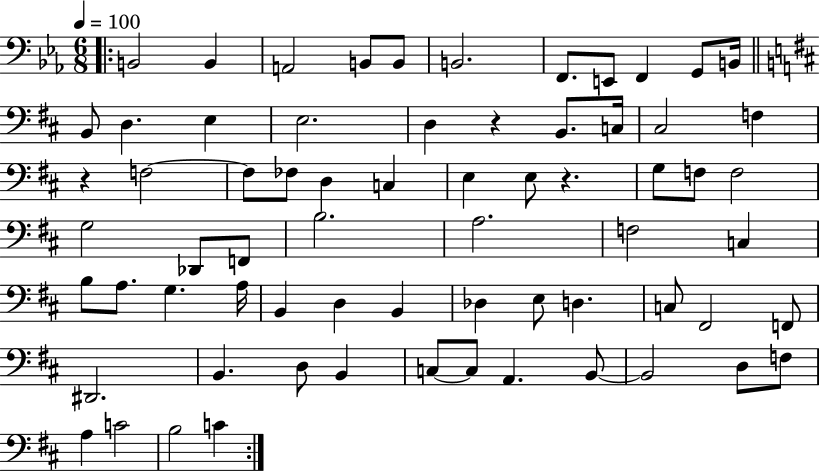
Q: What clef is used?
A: bass